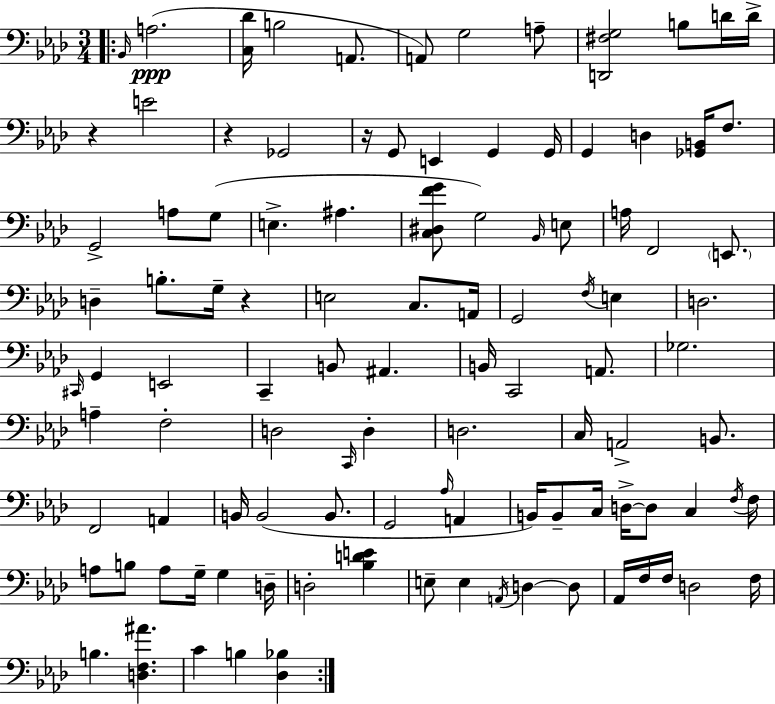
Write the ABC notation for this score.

X:1
T:
M:3/4
L:1/8
K:Ab clef=bass
|: {B,,/2} (!ppp!=A,6 | [C,D]/2 =B,4 =A,,3/2 | =A,,) G,4 !tenuto!=A, | [=D,,^F,G,]4 =B, =D/2 !accent!=D/2 |
z2 =E4 | z2 _G,,4 | z/2 G,, =E,,2 G,,2 G,,/2 | G,,2 =D,2 [_G,,=B,,]/2 F,3/2 |
!accent!G,,4 =A, (G, | !accent!=E,3 ^A,3 | [C,^D,FG] G,4) {B,,/2} =E, | =A,/2 F,,4 =E,,3/2 |
!tenuto!=D,2 .=B,3/2 !tenuto!G,/2 z2 | =E,4 C,3/2 =A,,/2 | G,,4 {/F,/2} =E,2 | =D,6 |
{^C,,/2} G,,2 =E,,4 | !tenuto!C,,2 =B,, ^A,,3 | =B,,/2 C,,4 =A,,3/2 | _G,6 |
!tenuto!=A,2 .F,4 | =D,4 {C,,/2} .=D,2 | =D,6 | C,/2 !accent!=A,,4 =B,,3/2 |
F,,4 =A,,2 | =B,,/2 (=B,,4 =B,,3/2 | G,,4 {A,/2} =A,,2 | =B,,/2) !tenuto!=B,, C,/2 !accent!=D,/2- =D, C,2 {/F,/2} F,/2 |
=A, =B, =A, !tenuto!G,/2 G,2 !tenuto!=D,/2 | .=D,4 [B,=D=E]2 | !tenuto!=E, =E,2 {/=A,,/2} =D,2- =D, | A,,/2 F,/2 F,/2 =D,4 F,/2 |
=B,3 [=D,F,^A]3 | C2 =B,2 [D,_B,]2 :|